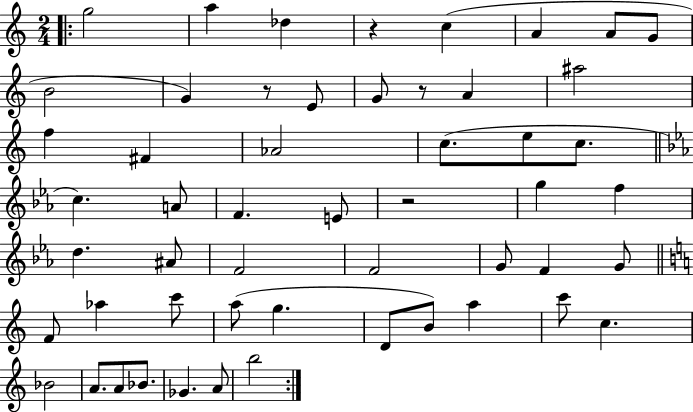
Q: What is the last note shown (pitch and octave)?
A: B5